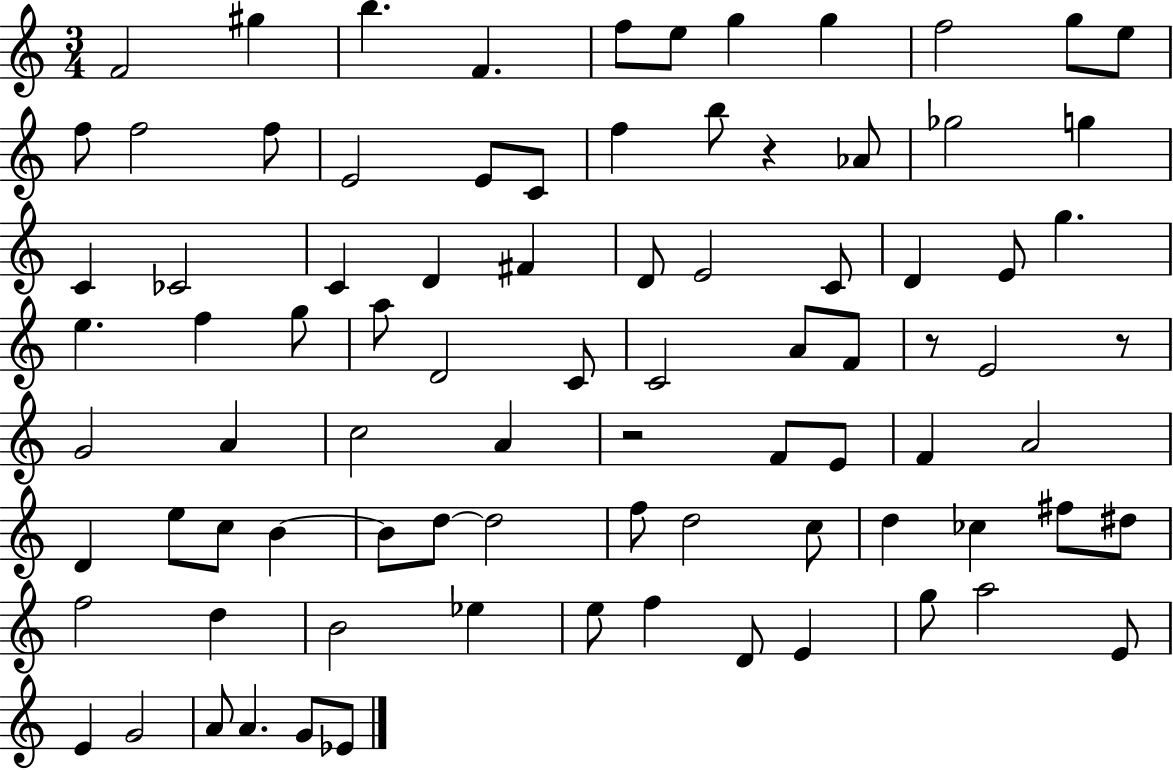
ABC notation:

X:1
T:
M:3/4
L:1/8
K:C
F4 ^g2 | b3 F3 | f e g2 g2 | f4 g e |
f f4 f | E4 E C | f2 b z2 _A | _g4 =g2 |
C2 _C4 | C2 D2 ^F2 | D E4 C | D2 E g3 |
e3 f2 g | a D4 C | C4 A F | z E4 z |
G4 A2 | c4 A2 | z4 F E | F2 A4 |
D2 e c B2- | B d- d4 | f d4 c | d2 _c2 ^f ^d |
f4 d2 | B4 _e2 | e f2 D E2 | g a4 E |
E2 G4 | A A3 G _E |]